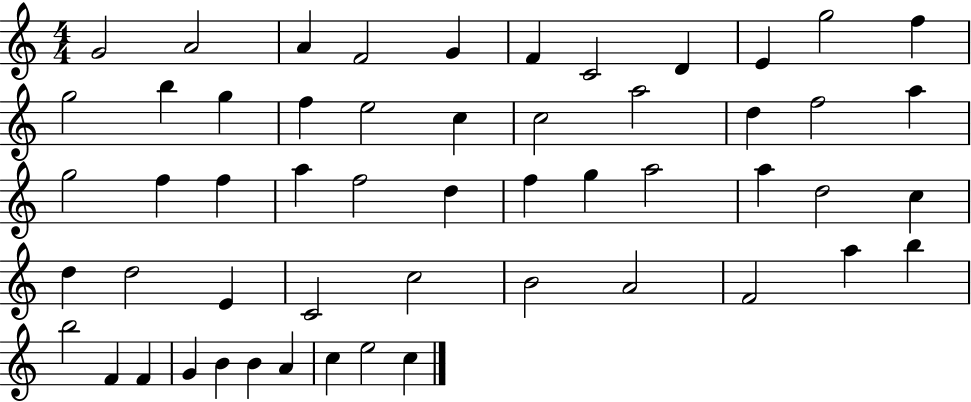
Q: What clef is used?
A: treble